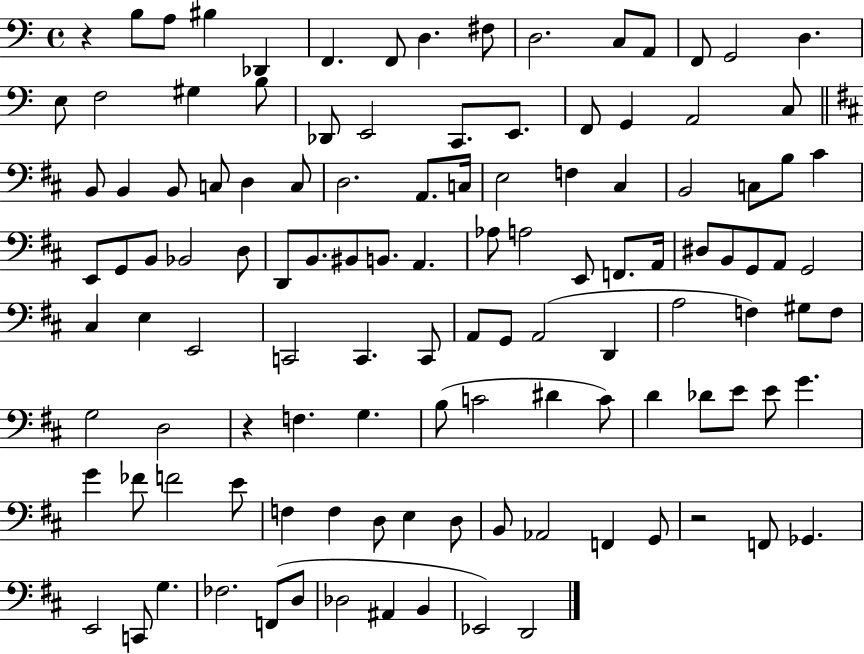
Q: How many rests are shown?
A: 3